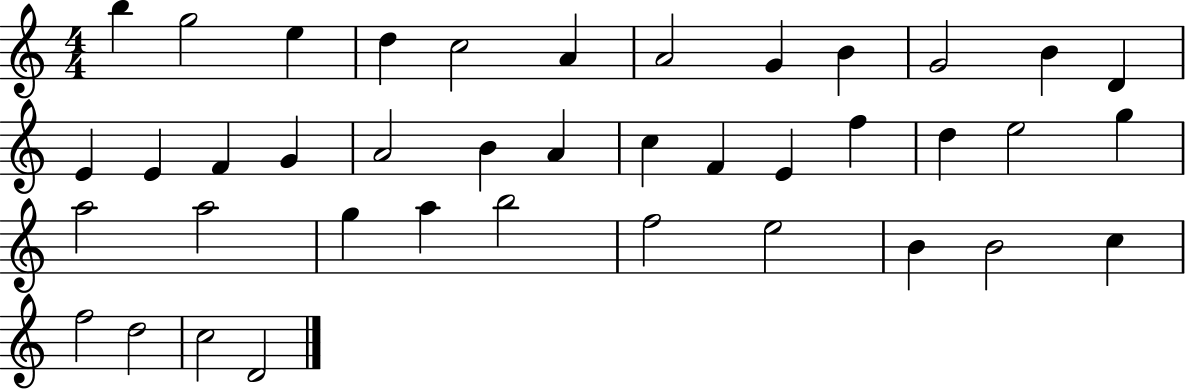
B5/q G5/h E5/q D5/q C5/h A4/q A4/h G4/q B4/q G4/h B4/q D4/q E4/q E4/q F4/q G4/q A4/h B4/q A4/q C5/q F4/q E4/q F5/q D5/q E5/h G5/q A5/h A5/h G5/q A5/q B5/h F5/h E5/h B4/q B4/h C5/q F5/h D5/h C5/h D4/h